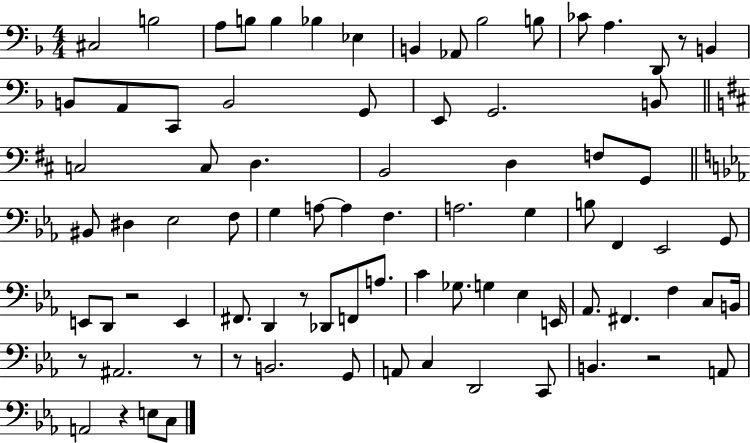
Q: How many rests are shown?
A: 8